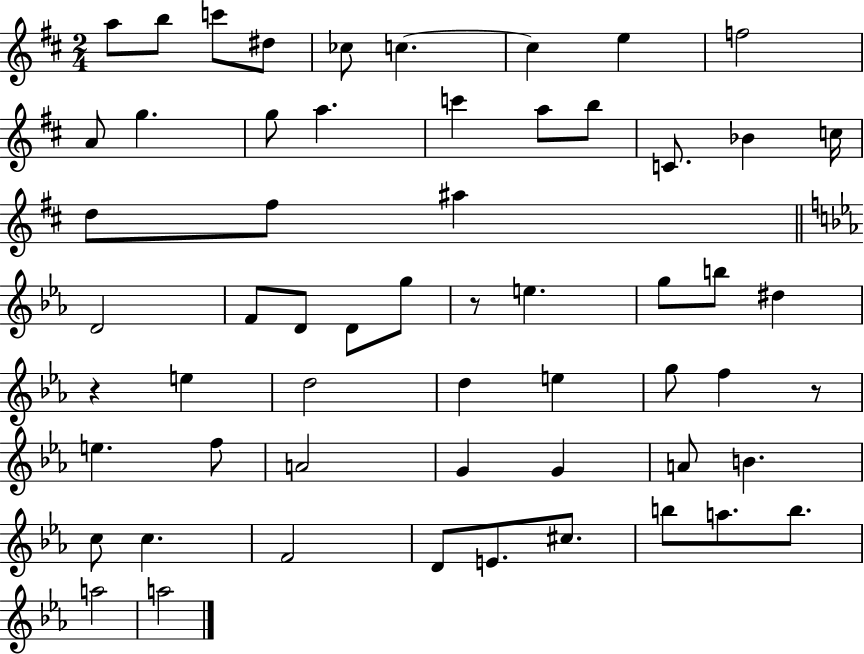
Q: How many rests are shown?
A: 3